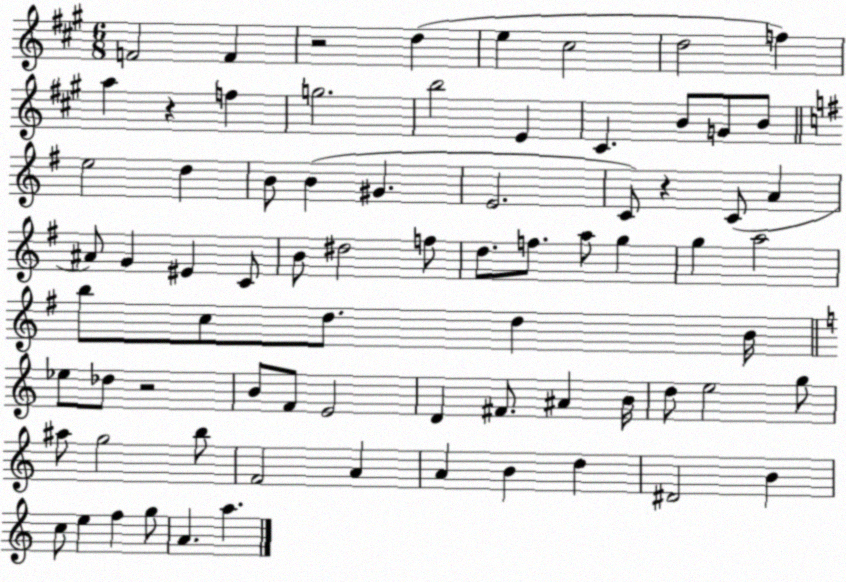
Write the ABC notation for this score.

X:1
T:
M:6/8
L:1/8
K:A
=F4 =F2 | z4 (d2 | e2 c4 | d4 =f2) |
a2 z2 =f2 | =g6 | b4 E2 | C3 B =G B ||
K:Em
e4 d2 | B (B2 ^G3 | E6 | C) z2 (C A2 |
^A) G2 ^E2 C | B ^d4 =f | d3/2 =f3/2 a g2 | g2 a4 |
b c d3/2 d2 B/2 ||
K:Am
_e _d z4 | B F E4 | D2 ^F3/2 ^A2 B/2 | d e4 g |
^a g4 b | F4 A2 | A2 B2 d2 | ^D4 B2 |
c e2 f2 g | A3 a3 |]